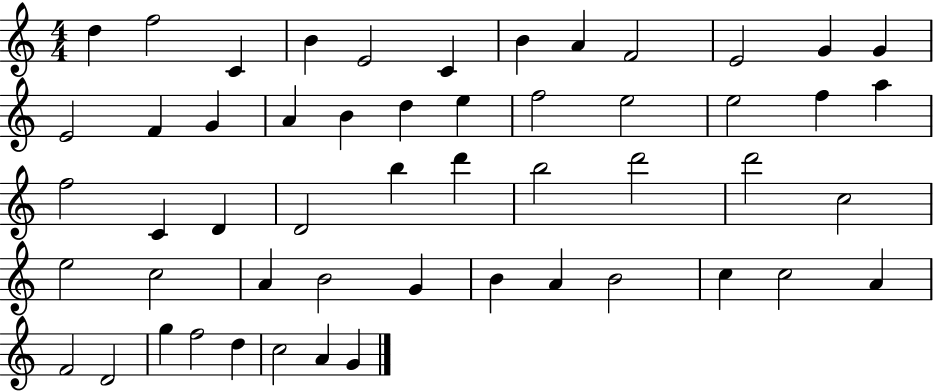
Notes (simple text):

D5/q F5/h C4/q B4/q E4/h C4/q B4/q A4/q F4/h E4/h G4/q G4/q E4/h F4/q G4/q A4/q B4/q D5/q E5/q F5/h E5/h E5/h F5/q A5/q F5/h C4/q D4/q D4/h B5/q D6/q B5/h D6/h D6/h C5/h E5/h C5/h A4/q B4/h G4/q B4/q A4/q B4/h C5/q C5/h A4/q F4/h D4/h G5/q F5/h D5/q C5/h A4/q G4/q